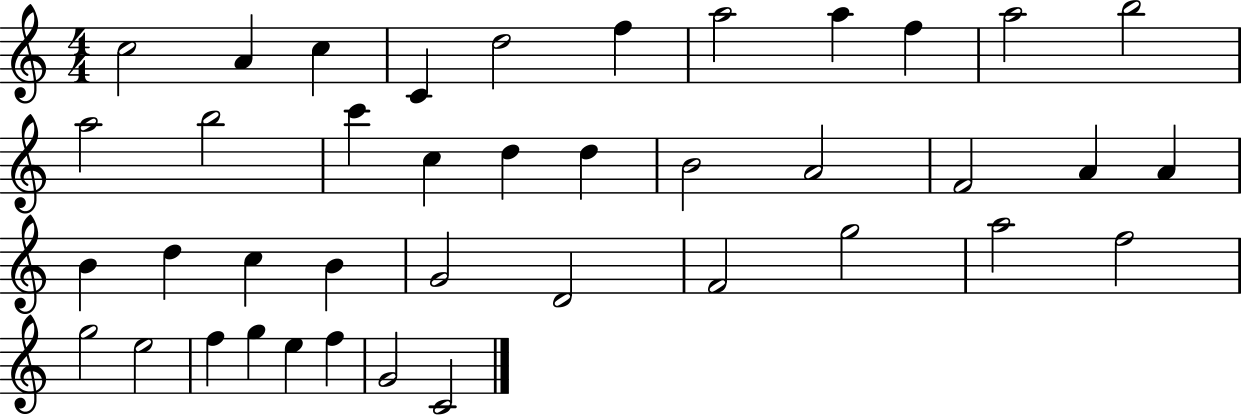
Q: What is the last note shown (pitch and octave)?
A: C4